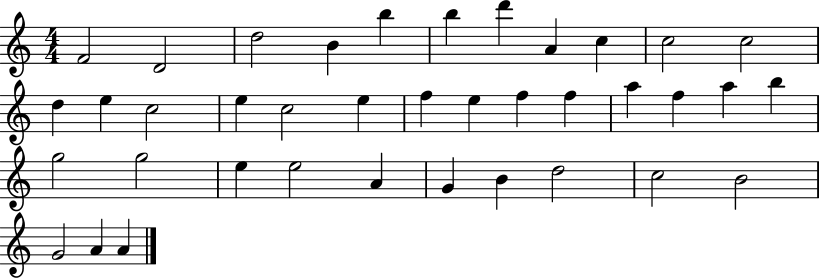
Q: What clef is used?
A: treble